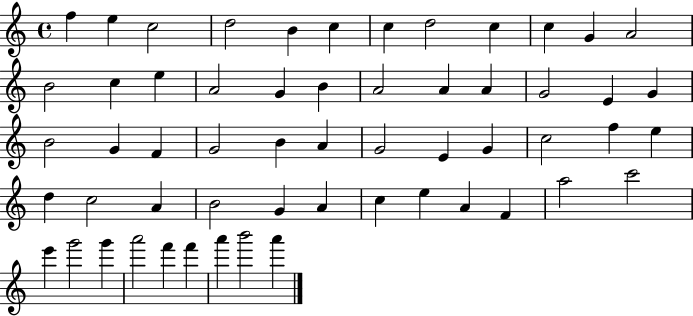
{
  \clef treble
  \time 4/4
  \defaultTimeSignature
  \key c \major
  f''4 e''4 c''2 | d''2 b'4 c''4 | c''4 d''2 c''4 | c''4 g'4 a'2 | \break b'2 c''4 e''4 | a'2 g'4 b'4 | a'2 a'4 a'4 | g'2 e'4 g'4 | \break b'2 g'4 f'4 | g'2 b'4 a'4 | g'2 e'4 g'4 | c''2 f''4 e''4 | \break d''4 c''2 a'4 | b'2 g'4 a'4 | c''4 e''4 a'4 f'4 | a''2 c'''2 | \break e'''4 g'''2 g'''4 | a'''2 f'''4 f'''4 | a'''4 b'''2 a'''4 | \bar "|."
}